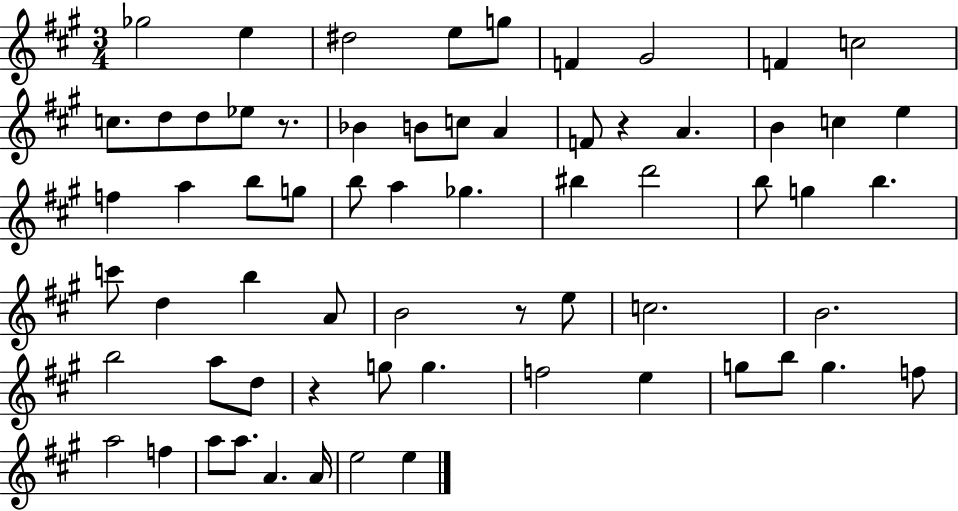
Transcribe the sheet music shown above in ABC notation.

X:1
T:
M:3/4
L:1/8
K:A
_g4 e2 | ^d4 e =g | =F2 G4 | =F2 =c4 |
=c3/2 d d _e z3/2 | _B2 =B =c A2 | =F z2 A3 | B2 =c2 e2 |
=f2 a2 b =g | b a2 _g3 | ^b2 d'4 | b =g2 b3 |
=c' d2 b2 A | B4 z e | =c6 | B6 |
b4 a d | z2 =g =g3 | =f4 e2 | =g b =g3 =f |
a4 =f2 | a a3/2 A3 A/2 | e4 e2 |]